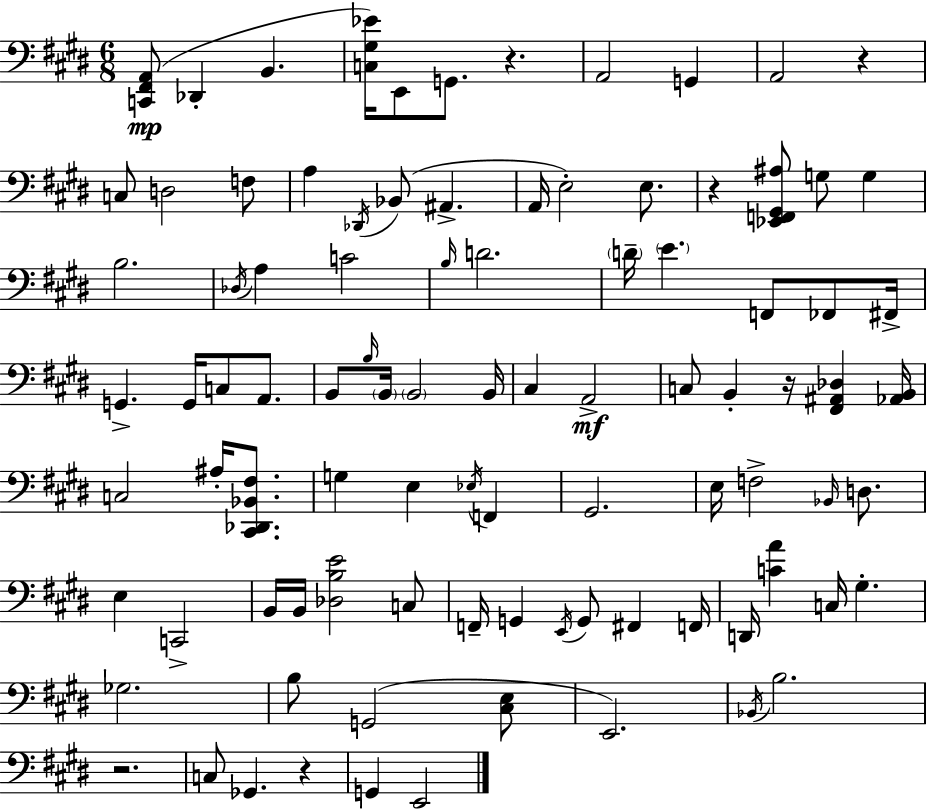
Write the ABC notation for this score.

X:1
T:
M:6/8
L:1/8
K:E clef=bass
(!mp![=C,,F,,A,,] ._D,,2 B,,3 | [=C,G,_E]/2) =E,, =G,,3/2 z3 | A,,4 =G,,2 | A,,4 z2 |
=C, =D,4 =F, | A,2 {/_D,,/2} (_B,, !accent!^A,,3 | A,,/2 .E,4) E,3/2 | z2 [_E,,=F,,G,,^A,] =G, =G,2 |
B,6 | {/_D,/2} A,2 =C4 | {B,/2} =D6 | !tenuto!=D/2 E3 =F,, _F,, !accent!^F,,/2 |
!accent!=G,,3 =G,,/2 =C, A,,3/2 | B,, {B,/2} B,,/2 B,,4 B,,/2 | C,2 !mf!!accent!A,,4 | =C, .B,,2 z/2 [F,,^A,,_D,]2 [_A,,B,,]/2 |
=C,4 .^A,/2 [^C,,_D,,_B,,F,]3/2 | =G,2 E,2 {/_E,/2} =F,,2 | G,,6 | E,/2 !accent!=F,4 {_B,,/2} =D,3/2 |
E,2 !accent!=C,,4 | B,,/2 B,,/2 [_D,B,E]4 =C, | !tenuto!=F,,/2 =G,,2 {/E,,/2} =G,, ^F,,2 =F,,/2 | =D,,/2 [=CA]2 =C,/2 .G,3 |
_G,6 | B, (=G,,4 [C,E,] | E,,6) | {/_B,,/2} =B,6 |
z6 | =C, _G,,3 z2 | =G,,2 E,,4 |]